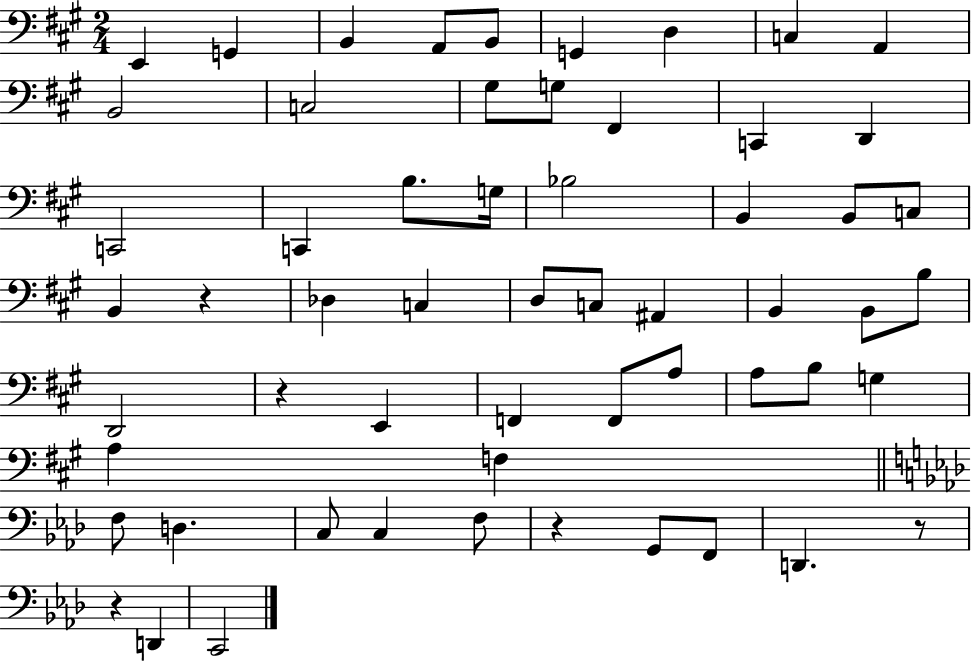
E2/q G2/q B2/q A2/e B2/e G2/q D3/q C3/q A2/q B2/h C3/h G#3/e G3/e F#2/q C2/q D2/q C2/h C2/q B3/e. G3/s Bb3/h B2/q B2/e C3/e B2/q R/q Db3/q C3/q D3/e C3/e A#2/q B2/q B2/e B3/e D2/h R/q E2/q F2/q F2/e A3/e A3/e B3/e G3/q A3/q F3/q F3/e D3/q. C3/e C3/q F3/e R/q G2/e F2/e D2/q. R/e R/q D2/q C2/h